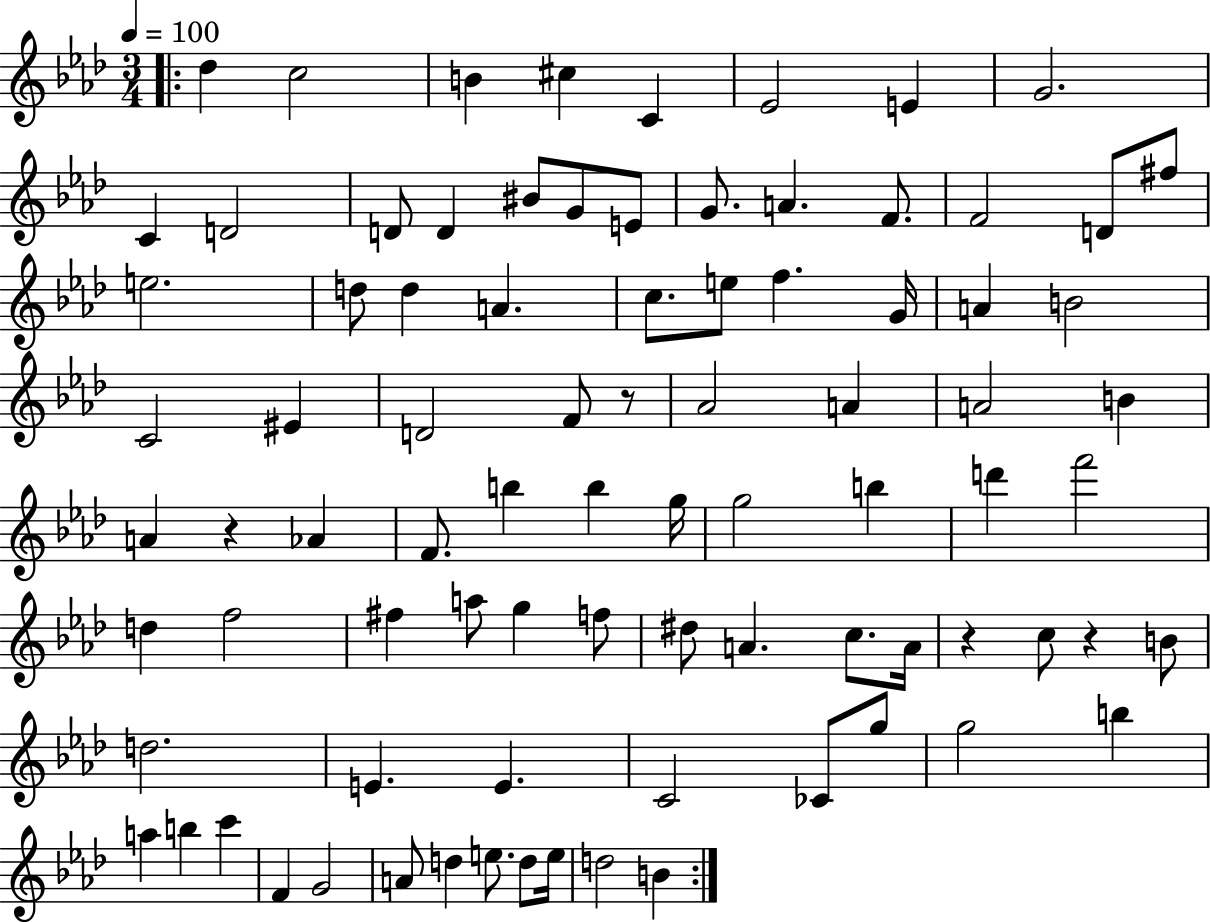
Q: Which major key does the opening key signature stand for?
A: Ab major